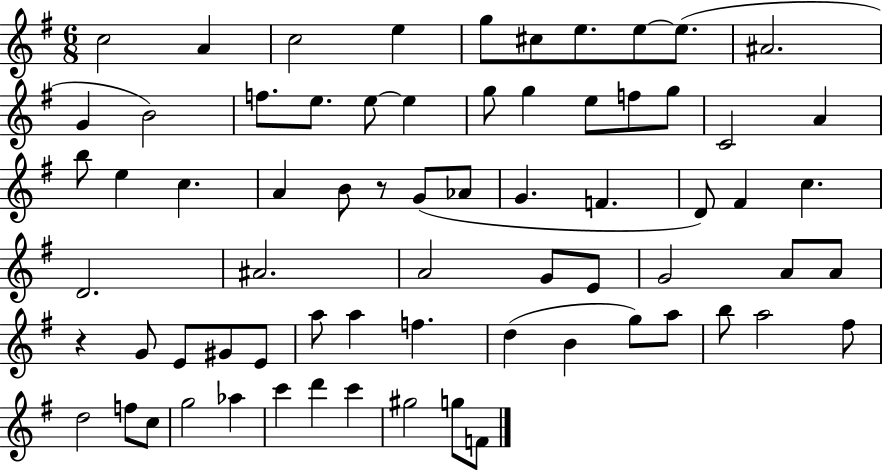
{
  \clef treble
  \numericTimeSignature
  \time 6/8
  \key g \major
  c''2 a'4 | c''2 e''4 | g''8 cis''8 e''8. e''8~ e''8.( | ais'2. | \break g'4 b'2) | f''8. e''8. e''8~ e''4 | g''8 g''4 e''8 f''8 g''8 | c'2 a'4 | \break b''8 e''4 c''4. | a'4 b'8 r8 g'8( aes'8 | g'4. f'4. | d'8) fis'4 c''4. | \break d'2. | ais'2. | a'2 g'8 e'8 | g'2 a'8 a'8 | \break r4 g'8 e'8 gis'8 e'8 | a''8 a''4 f''4. | d''4( b'4 g''8) a''8 | b''8 a''2 fis''8 | \break d''2 f''8 c''8 | g''2 aes''4 | c'''4 d'''4 c'''4 | gis''2 g''8 f'8 | \break \bar "|."
}